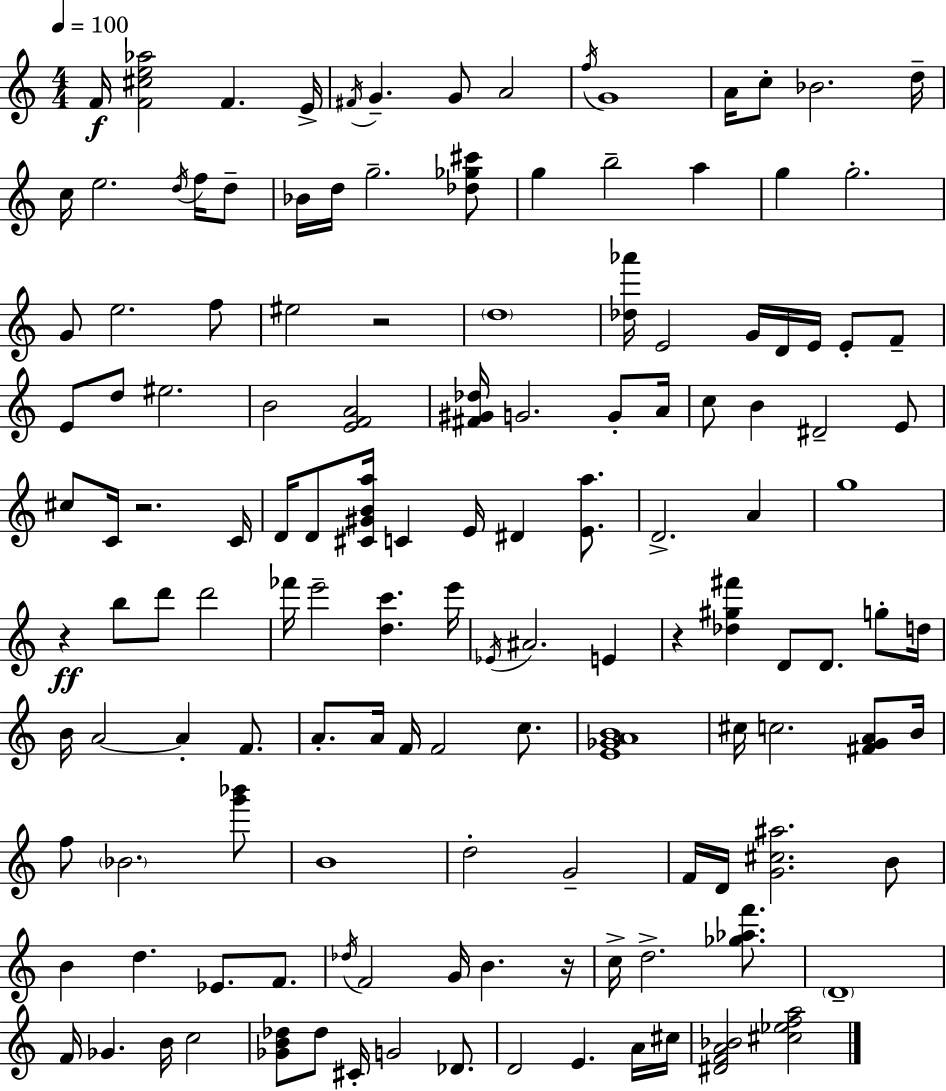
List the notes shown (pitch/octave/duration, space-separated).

F4/s [F4,C#5,E5,Ab5]/h F4/q. E4/s {F#4/s} G4/q. G4/e A4/h {F5/s} G4/w A4/s C5/e Bb4/h. D5/s C5/s E5/h. {D5/s} F5/s D5/e Bb4/s D5/s G5/h. [Db5,Gb5,C#6]/e G5/q B5/h A5/q G5/q G5/h. G4/e E5/h. F5/e E#5/h R/h D5/w [Db5,Ab6]/s E4/h G4/s D4/s E4/s E4/e F4/e E4/e D5/e E#5/h. B4/h [E4,F4,A4]/h [F#4,G#4,Db5]/s G4/h. G4/e A4/s C5/e B4/q D#4/h E4/e C#5/e C4/s R/h. C4/s D4/s D4/e [C#4,G#4,B4,A5]/s C4/q E4/s D#4/q [E4,A5]/e. D4/h. A4/q G5/w R/q B5/e D6/e D6/h Fb6/s E6/h [D5,C6]/q. E6/s {Eb4/s} A#4/h. E4/q R/q [Db5,G#5,F#6]/q D4/e D4/e. G5/e D5/s B4/s A4/h A4/q F4/e. A4/e. A4/s F4/s F4/h C5/e. [E4,Gb4,A4,B4]/w C#5/s C5/h. [F#4,G4,A4]/e B4/s F5/e Bb4/h. [G6,Bb6]/e B4/w D5/h G4/h F4/s D4/s [G4,C#5,A#5]/h. B4/e B4/q D5/q. Eb4/e. F4/e. {Db5/s} F4/h G4/s B4/q. R/s C5/s D5/h. [Gb5,Ab5,F6]/e. D4/w F4/s Gb4/q. B4/s C5/h [Gb4,B4,Db5]/e Db5/e C#4/s G4/h Db4/e. D4/h E4/q. A4/s C#5/s [D#4,F4,A4,Bb4]/h [C#5,Eb5,F5,A5]/h